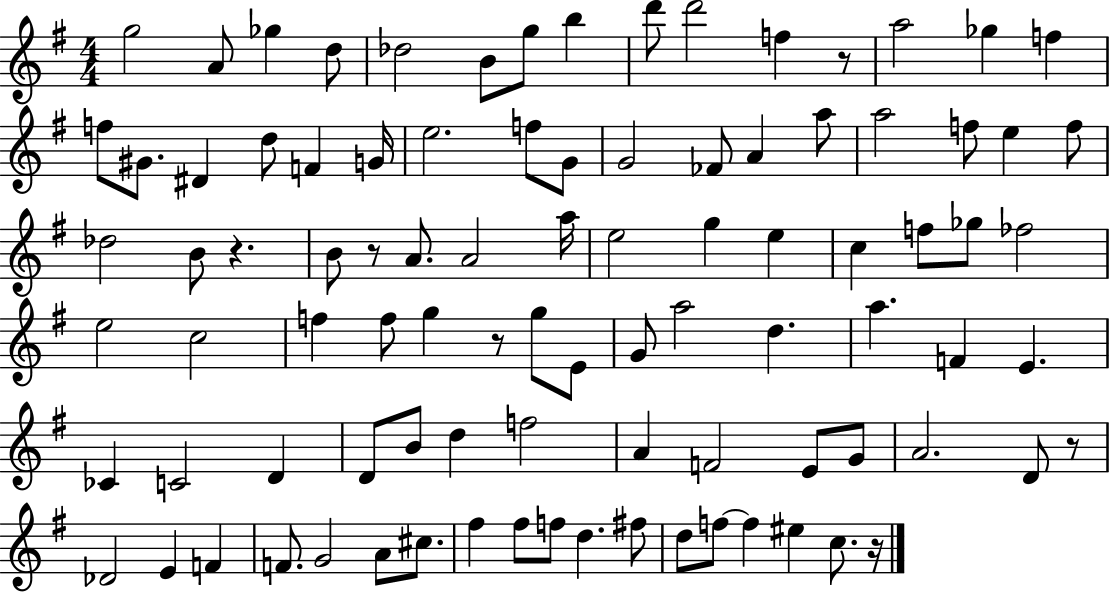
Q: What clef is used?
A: treble